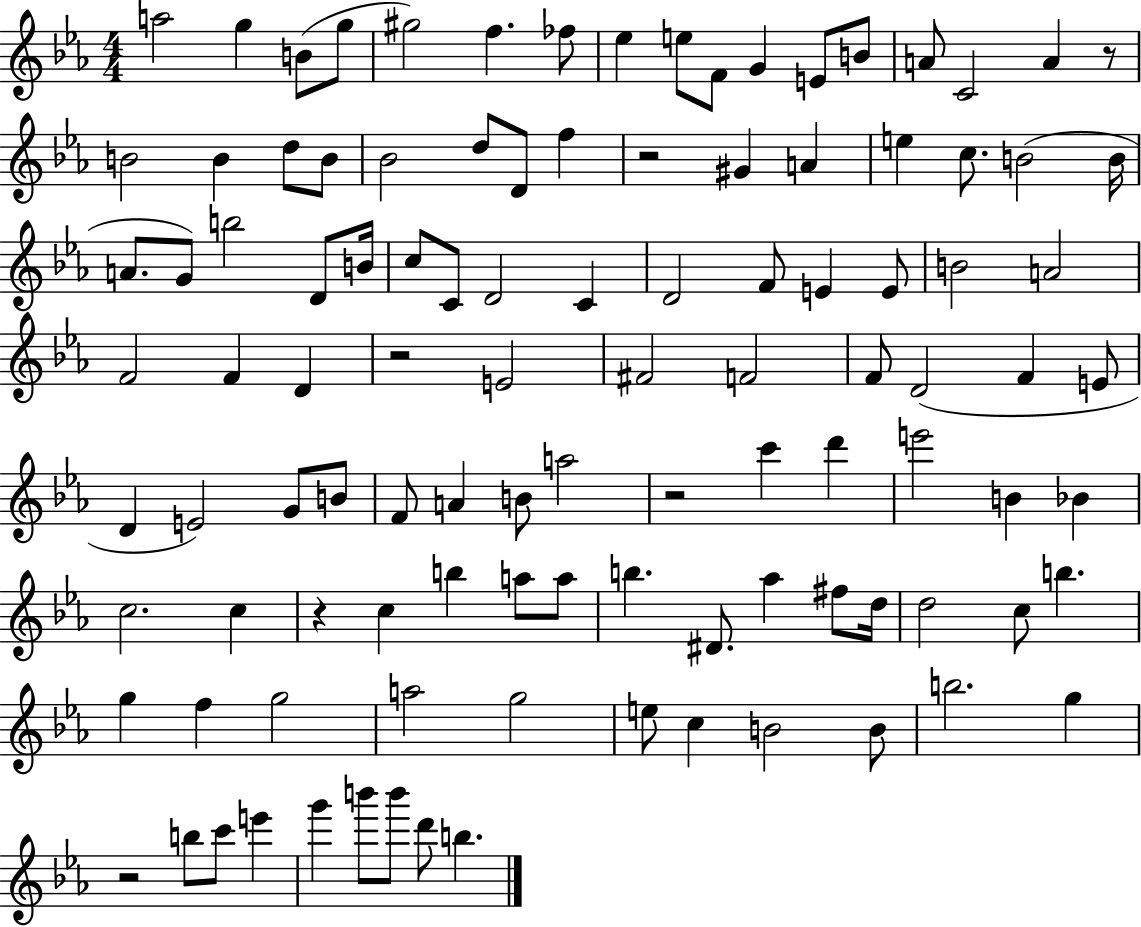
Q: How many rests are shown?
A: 6